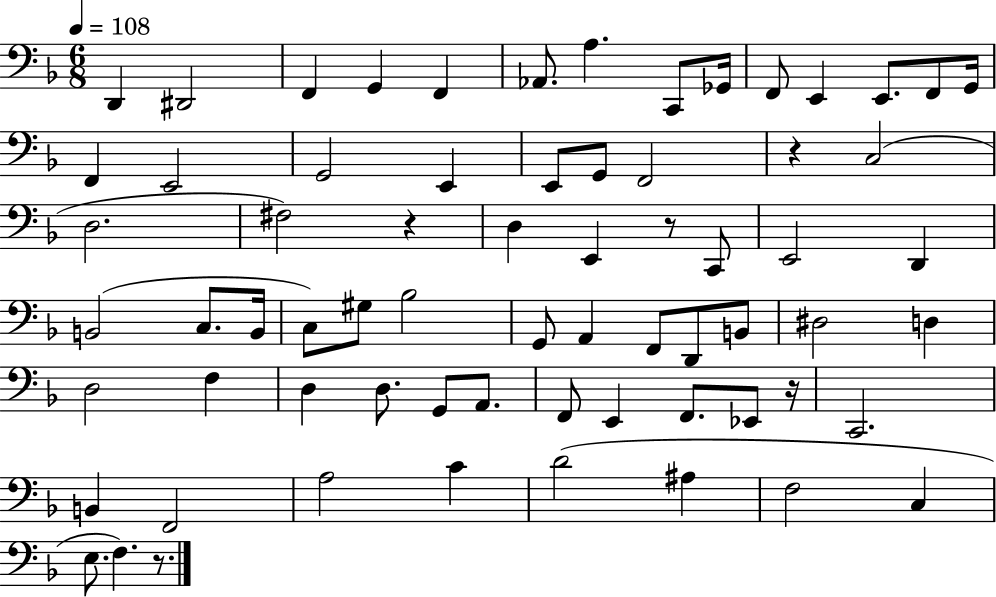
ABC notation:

X:1
T:
M:6/8
L:1/8
Q:1/4=108
K:F clef=bass
D,,2 ^D,,4 | F,,2 G,,2 F,,2 | _A,,3/2 =A,3 C,, _G,,/2 | F,, E,,2 E,,3/2 F,, G,,/2 |
F,,2 E,,4 | G,,4 E,,2 | E,, G,, F,,4 | z2 (C,4 |
D,6 | ^F,4) z2 | D,2 E,,2 z C,, | E,,4 D,,2 |
(=B,,4 C,3/2 =B,,/2 | C,) ^G, B,4 | G,, A,,2 F,, D,, =B,, | ^D,4 =D,2 |
D,4 F,2 | D,2 D,3/2 G,, A,,3/2 | F,, E,,2 F,,3/2 _E,, z/2 | C,,6 |
=B,,2 F,,4 | A,4 C2 | (D4 ^A,2 | F,4 C,2 |
E,3/2 F,3) z3/2 |]